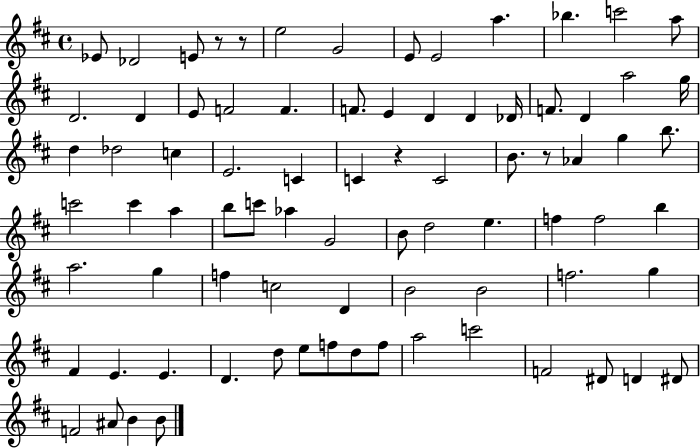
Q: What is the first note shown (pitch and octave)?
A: Eb4